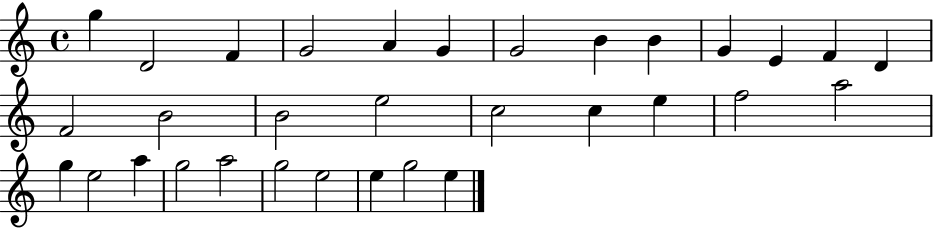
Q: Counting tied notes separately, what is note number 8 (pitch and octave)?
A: B4